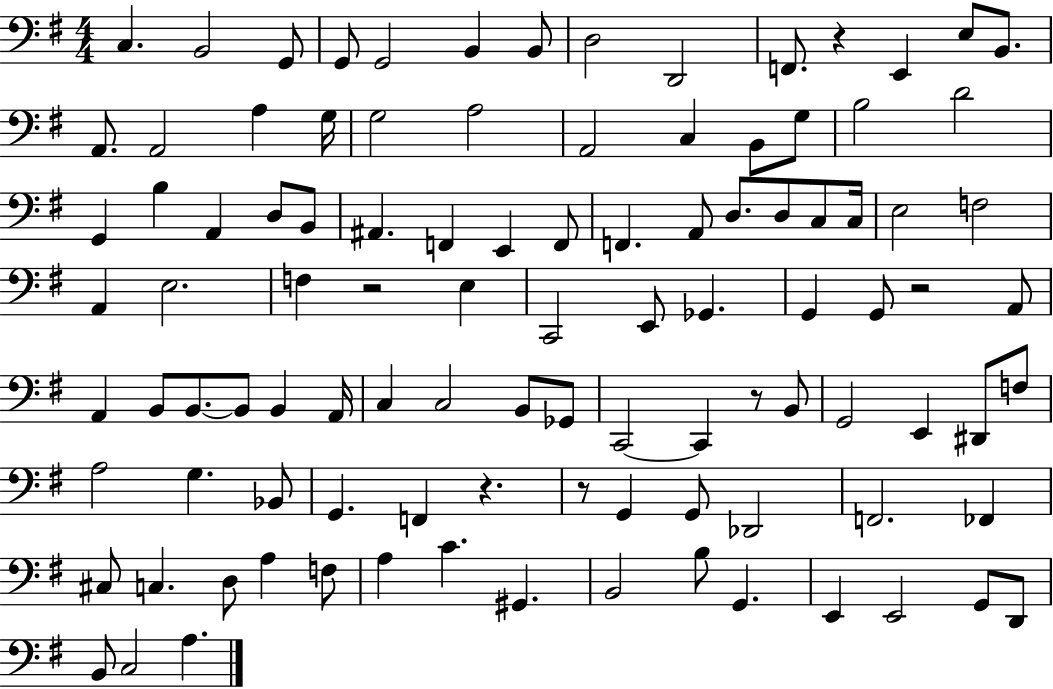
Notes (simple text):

C3/q. B2/h G2/e G2/e G2/h B2/q B2/e D3/h D2/h F2/e. R/q E2/q E3/e B2/e. A2/e. A2/h A3/q G3/s G3/h A3/h A2/h C3/q B2/e G3/e B3/h D4/h G2/q B3/q A2/q D3/e B2/e A#2/q. F2/q E2/q F2/e F2/q. A2/e D3/e. D3/e C3/e C3/s E3/h F3/h A2/q E3/h. F3/q R/h E3/q C2/h E2/e Gb2/q. G2/q G2/e R/h A2/e A2/q B2/e B2/e. B2/e B2/q A2/s C3/q C3/h B2/e Gb2/e C2/h C2/q R/e B2/e G2/h E2/q D#2/e F3/e A3/h G3/q. Bb2/e G2/q. F2/q R/q. R/e G2/q G2/e Db2/h F2/h. Fb2/q C#3/e C3/q. D3/e A3/q F3/e A3/q C4/q. G#2/q. B2/h B3/e G2/q. E2/q E2/h G2/e D2/e B2/e C3/h A3/q.